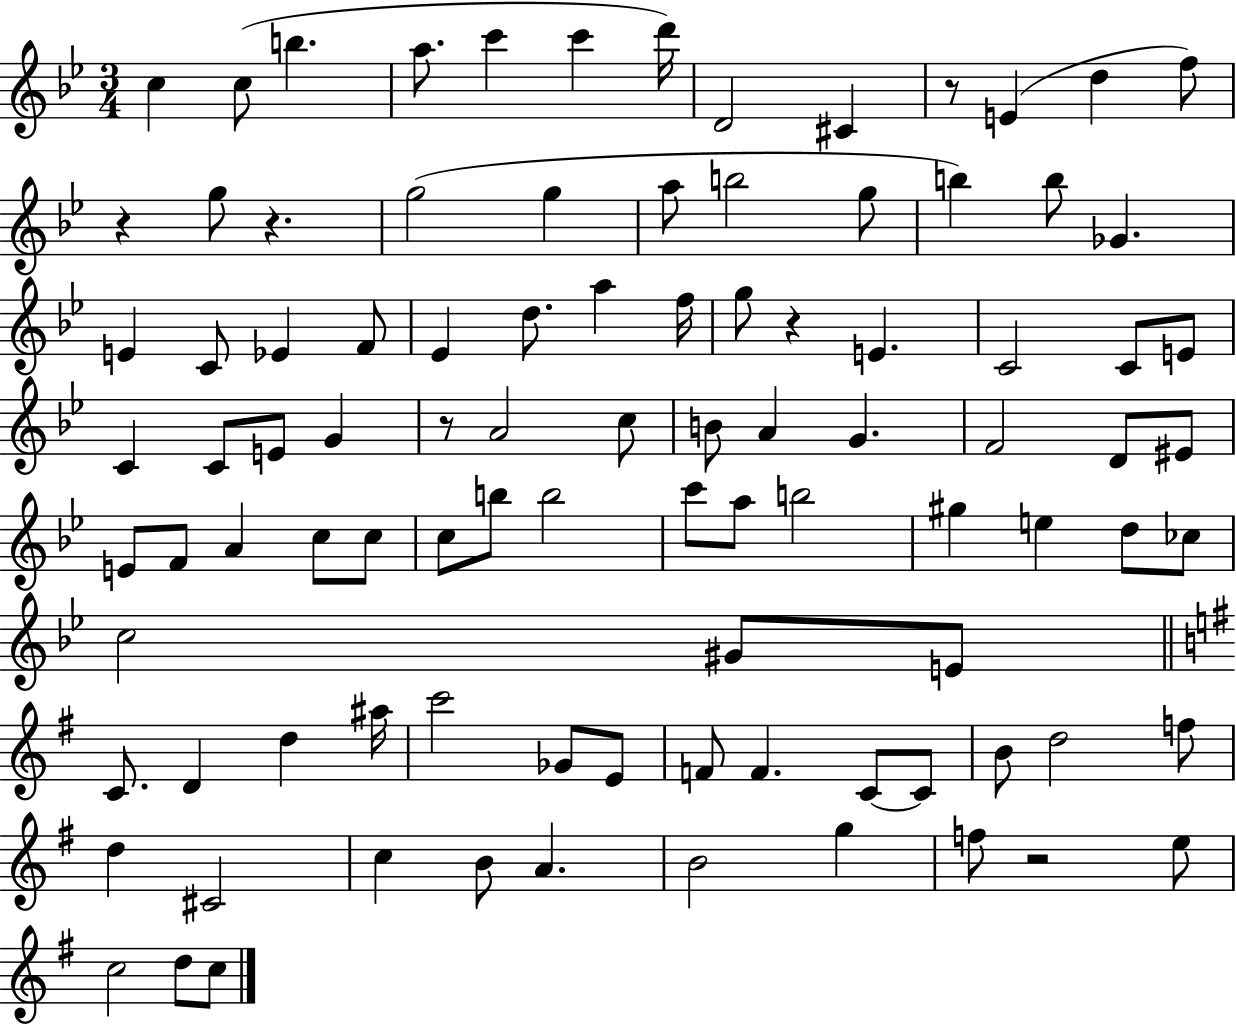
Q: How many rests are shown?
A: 6